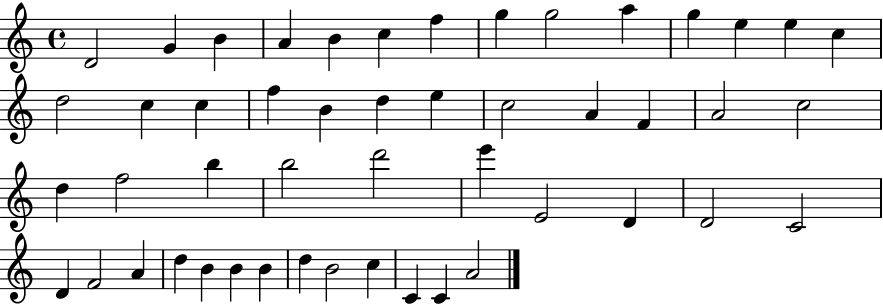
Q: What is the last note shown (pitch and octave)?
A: A4